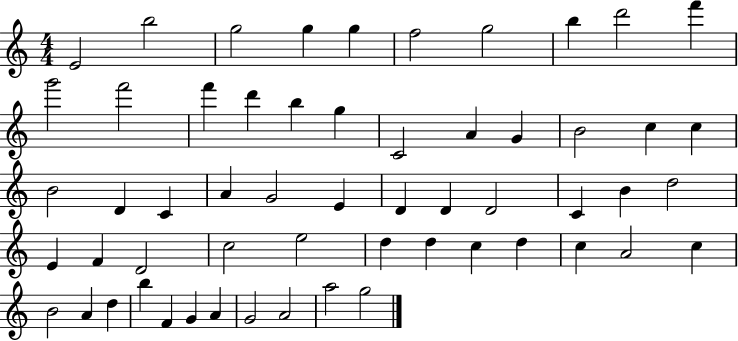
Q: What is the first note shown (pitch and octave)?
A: E4